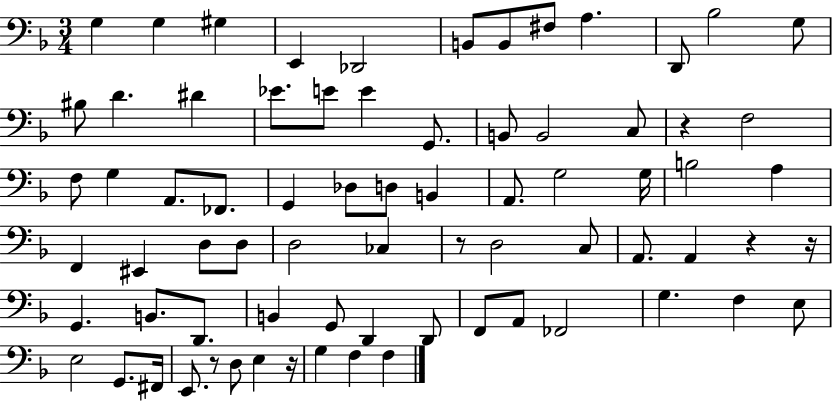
{
  \clef bass
  \numericTimeSignature
  \time 3/4
  \key f \major
  g4 g4 gis4 | e,4 des,2 | b,8 b,8 fis8 a4. | d,8 bes2 g8 | \break bis8 d'4. dis'4 | ees'8. e'8 e'4 g,8. | b,8 b,2 c8 | r4 f2 | \break f8 g4 a,8. fes,8. | g,4 des8 d8 b,4 | a,8. g2 g16 | b2 a4 | \break f,4 eis,4 d8 d8 | d2 ces4 | r8 d2 c8 | a,8. a,4 r4 r16 | \break g,4. b,8. d,8. | b,4 g,8 d,4 d,8 | f,8 a,8 fes,2 | g4. f4 e8 | \break e2 g,8. fis,16 | e,8. r8 d8 e4 r16 | g4 f4 f4 | \bar "|."
}